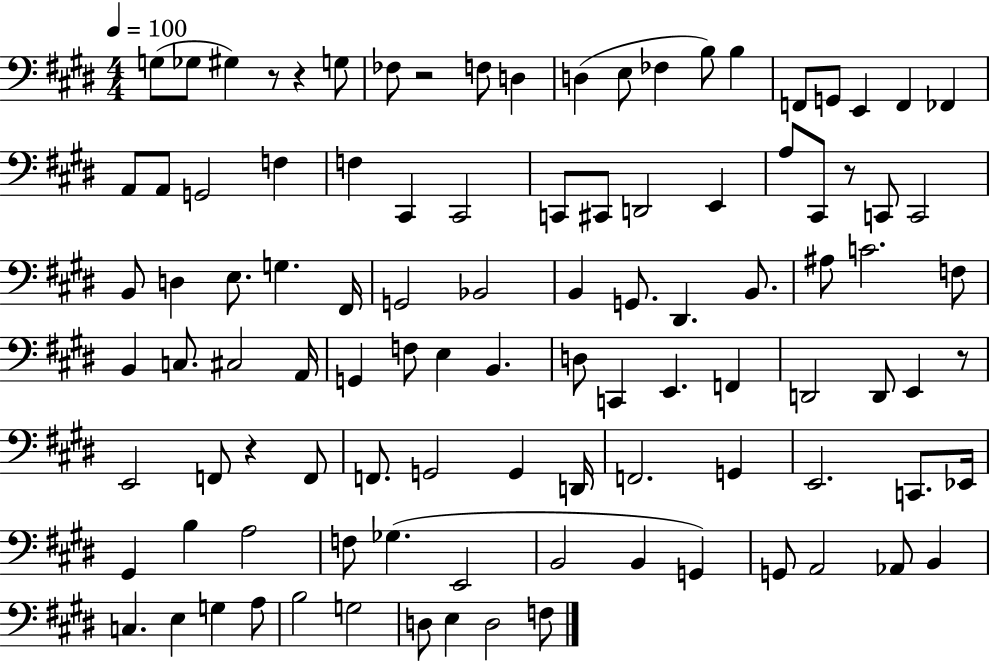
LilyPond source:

{
  \clef bass
  \numericTimeSignature
  \time 4/4
  \key e \major
  \tempo 4 = 100
  g8( ges8 gis4) r8 r4 g8 | fes8 r2 f8 d4 | d4( e8 fes4 b8) b4 | f,8 g,8 e,4 f,4 fes,4 | \break a,8 a,8 g,2 f4 | f4 cis,4 cis,2 | c,8 cis,8 d,2 e,4 | a8 cis,8 r8 c,8 c,2 | \break b,8 d4 e8. g4. fis,16 | g,2 bes,2 | b,4 g,8. dis,4. b,8. | ais8 c'2. f8 | \break b,4 c8. cis2 a,16 | g,4 f8 e4 b,4. | d8 c,4 e,4. f,4 | d,2 d,8 e,4 r8 | \break e,2 f,8 r4 f,8 | f,8. g,2 g,4 d,16 | f,2. g,4 | e,2. c,8. ees,16 | \break gis,4 b4 a2 | f8 ges4.( e,2 | b,2 b,4 g,4) | g,8 a,2 aes,8 b,4 | \break c4. e4 g4 a8 | b2 g2 | d8 e4 d2 f8 | \bar "|."
}